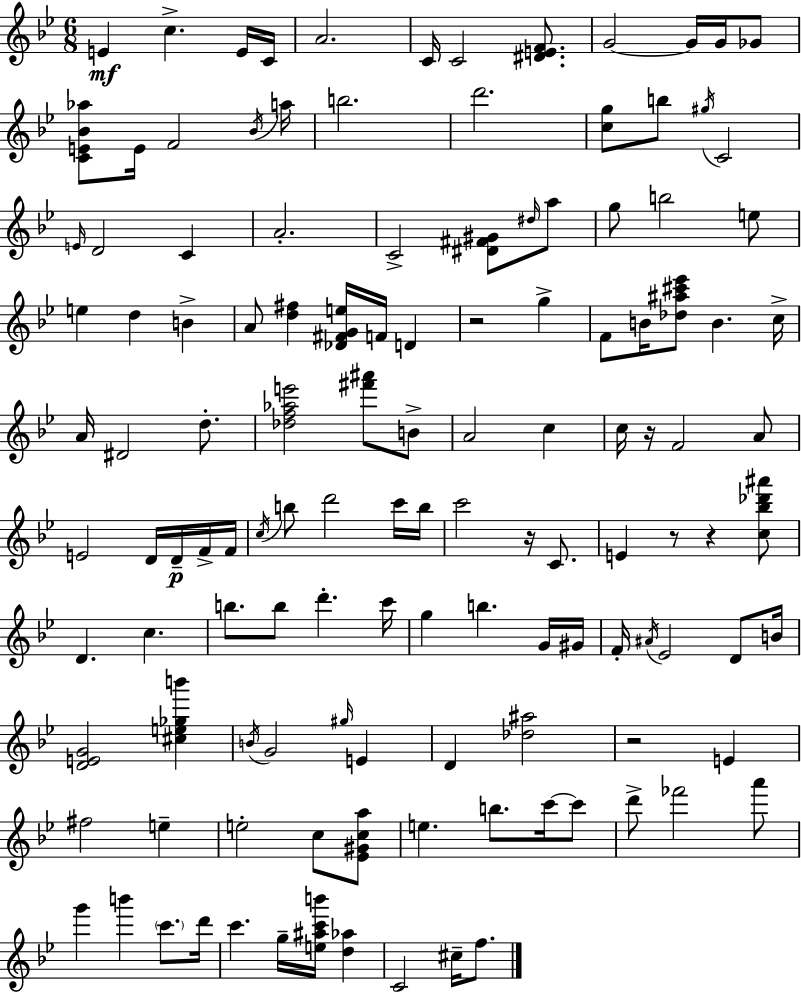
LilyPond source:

{
  \clef treble
  \numericTimeSignature
  \time 6/8
  \key g \minor
  e'4\mf c''4.-> e'16 c'16 | a'2. | c'16 c'2 <dis' e' f'>8. | g'2~ g'16 g'16 ges'8 | \break <c' e' bes' aes''>8 e'16 f'2 \acciaccatura { bes'16 } a''16 | b''2. | d'''2. | <c'' g''>8 b''8 \acciaccatura { gis''16 } c'2 | \break \grace { e'16 } d'2 c'4 | a'2.-. | c'2-> <dis' fis' gis'>8 \grace { dis''16 } a''8 | g''8 b''2 e''8 | \break e''4 d''4 b'4-> | a'8 <d'' fis''>4 <des' fis' g' e''>16 f'16 d'4 | r2 g''4-> | f'8 b'16 <des'' ais'' cis''' ees'''>8 b'4. c''16-> | \break a'16 dis'2 d''8.-. | <des'' f'' aes'' e'''>2 <fis''' ais'''>8 b'8-> | a'2 c''4 | c''16 r16 f'2 a'8 | \break e'2 d'16 d'16--\p f'16-> f'16 | \acciaccatura { c''16 } b''8 d'''2 c'''16 b''16 | c'''2 r16 c'8. | e'4 r8 r4 <c'' bes'' des''' ais'''>8 | \break d'4. c''4. | b''8. b''8 d'''4.-. c'''16 | g''4 b''4. g'16 gis'16 | f'16-. \acciaccatura { ais'16 } ees'2 d'8 b'16 | \break <d' e' g'>2 <cis'' e'' ges'' b'''>4 | \acciaccatura { b'16 } g'2 \grace { gis''16 } e'4 | d'4 <des'' ais''>2 | r2 e'4 | \break fis''2 e''4-- | e''2-. c''8 <ees' gis' c'' a''>8 | e''4. b''8. c'''16~ c'''8 | d'''8-> fes'''2 a'''8 | \break g'''4 b'''4 \parenthesize c'''8. d'''16 | c'''4. g''16-- <e'' ais'' c''' b'''>16 <d'' aes''>4 | c'2 cis''16-- f''8. | \bar "|."
}